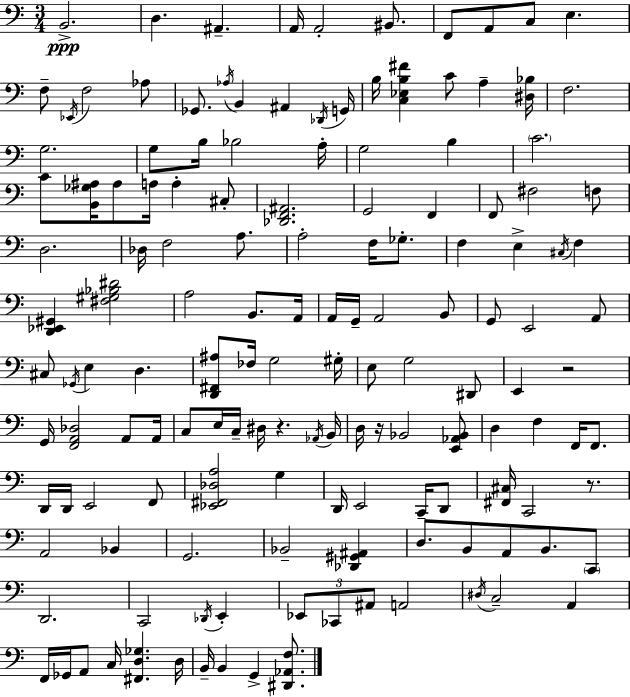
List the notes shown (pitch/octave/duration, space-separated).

B2/h. D3/q. A#2/q. A2/s A2/h B#2/e. F2/e A2/e C3/e E3/q. F3/e {Eb2/s} F3/h Ab3/e Gb2/e. {Ab3/s} B2/q A#2/q {Db2/s} G2/s B3/s [C3,Eb3,B3,F#4]/q C4/e A3/q [D#3,Bb3]/s F3/h. G3/h. G3/e B3/s Bb3/h A3/s G3/h B3/q C4/h. C4/e [B2,Gb3,A#3]/s A#3/e A3/s A3/q C#3/e [Db2,F2,A#2]/h. G2/h F2/q F2/e F#3/h F3/e D3/h. Db3/s F3/h A3/e. A3/h F3/s Gb3/e. F3/q E3/q {C#3/s} F3/q [D2,Eb2,G#2]/q [F#3,G#3,Bb3,D#4]/h A3/h B2/e. A2/s A2/s G2/s A2/h B2/e G2/e E2/h A2/e C#3/e {Gb2/s} E3/q D3/q. [D2,F#2,A#3]/e Fb3/s G3/h G#3/s E3/e G3/h D#2/e E2/q R/h G2/s [F2,A2,Db3]/h A2/e A2/s C3/e E3/s C3/s D#3/s R/q. {Ab2/s} B2/s D3/s R/s Bb2/h [E2,Ab2,Bb2]/e D3/q F3/q F2/s F2/e. D2/s D2/s E2/h F2/e [Eb2,F#2,Db3,A3]/h G3/q D2/s E2/h C2/s D2/e [F#2,C#3]/s C2/h R/e. A2/h Bb2/q G2/h. Bb2/h [Db2,G#2,A#2]/q D3/e. B2/e A2/e B2/e. C2/e D2/h. C2/h {Db2/s} E2/q 3(Eb2/e Cb2/e A#2/e) A2/h {D#3/s} C3/h A2/q F2/s Gb2/s A2/e C3/s [F#2,D3,Gb3]/q. D3/s B2/s B2/q G2/q [D#2,Ab2,F3]/e.